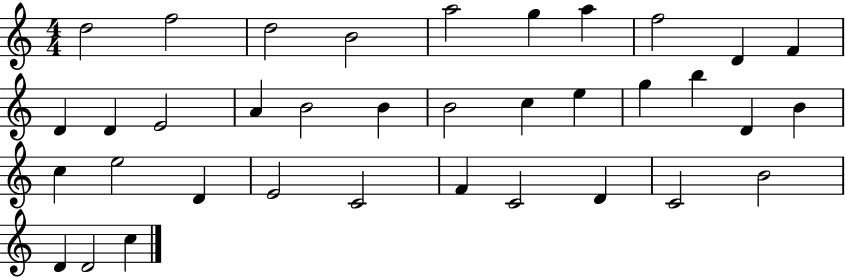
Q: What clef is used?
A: treble